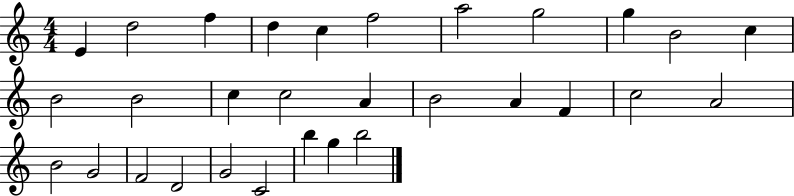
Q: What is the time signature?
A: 4/4